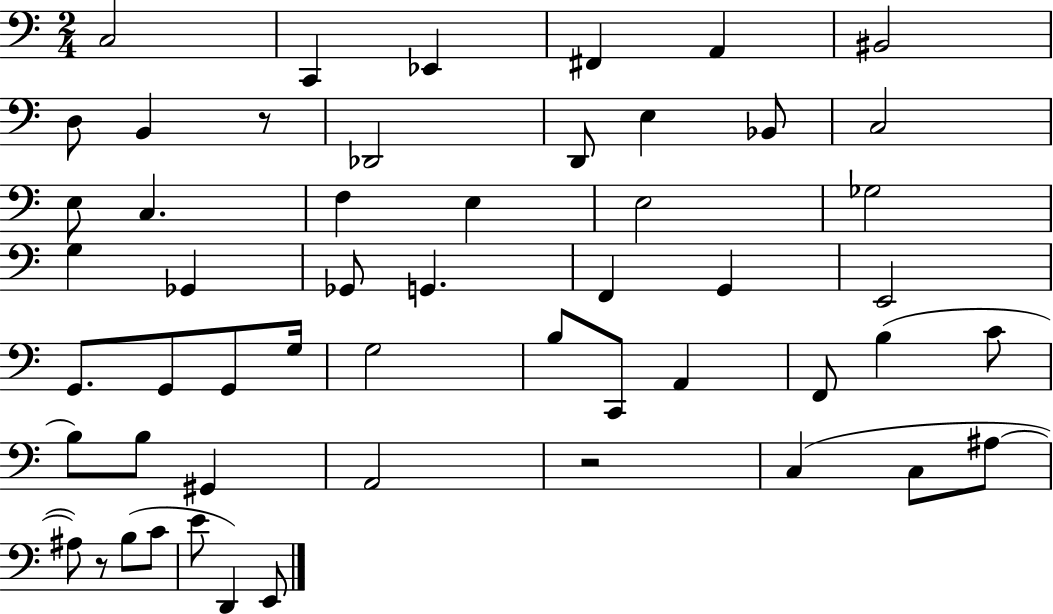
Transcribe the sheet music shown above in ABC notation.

X:1
T:
M:2/4
L:1/8
K:C clef=bass
C,4 | C,,2 _E,,2 | ^F,,2 A,,2 | ^B,,4 |
D, B,,2 z | _D,,4 | D,, E,2 _B,, | C,4 |
E, C,3 | F,2 E,2 | E,4 | _G,4 |
G,2 _G,,2 | _G,, =G,,3 | F,,2 G,,2 | E,,4 |
G,,3/2 G,, G,, G,/2 | G,4 | B, C,, A,,2 | F,, (B,2 C |
B,) B, ^G,,2 | A,,4 | z4 | (C,2 C, ^A,- |
^A,) z (B, C | E D,,2) E,, |]